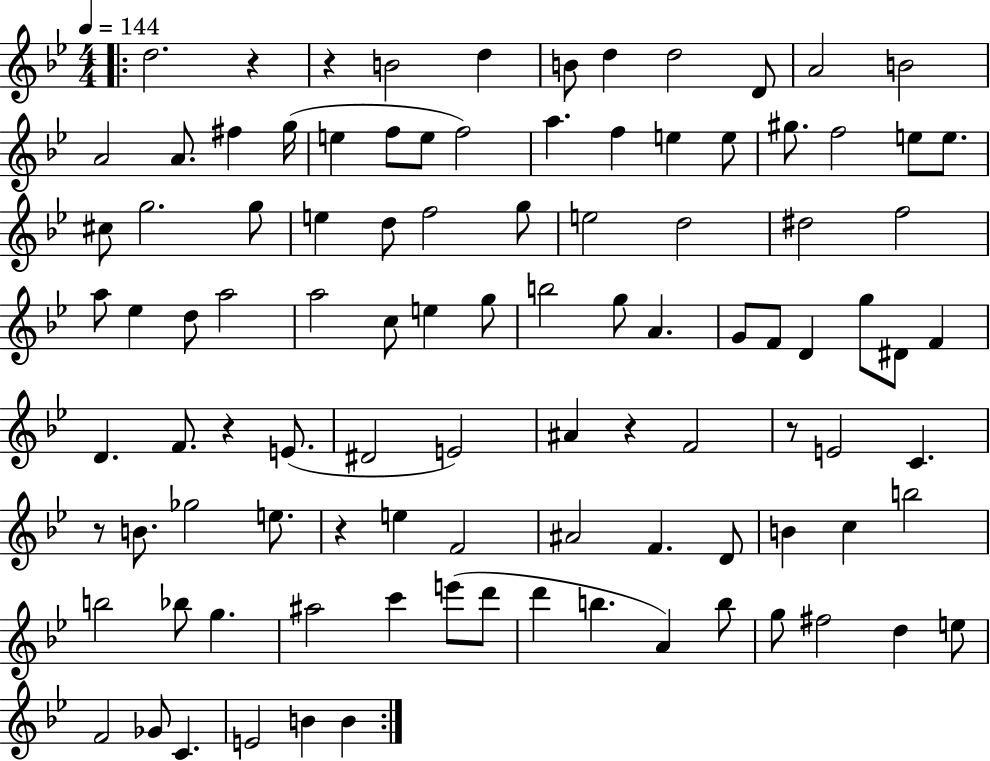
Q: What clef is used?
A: treble